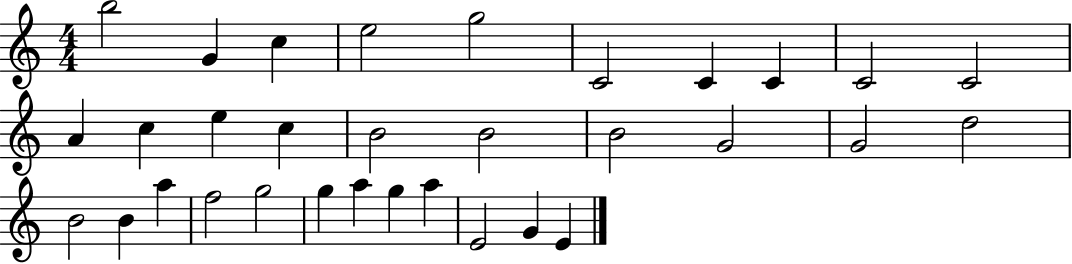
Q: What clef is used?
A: treble